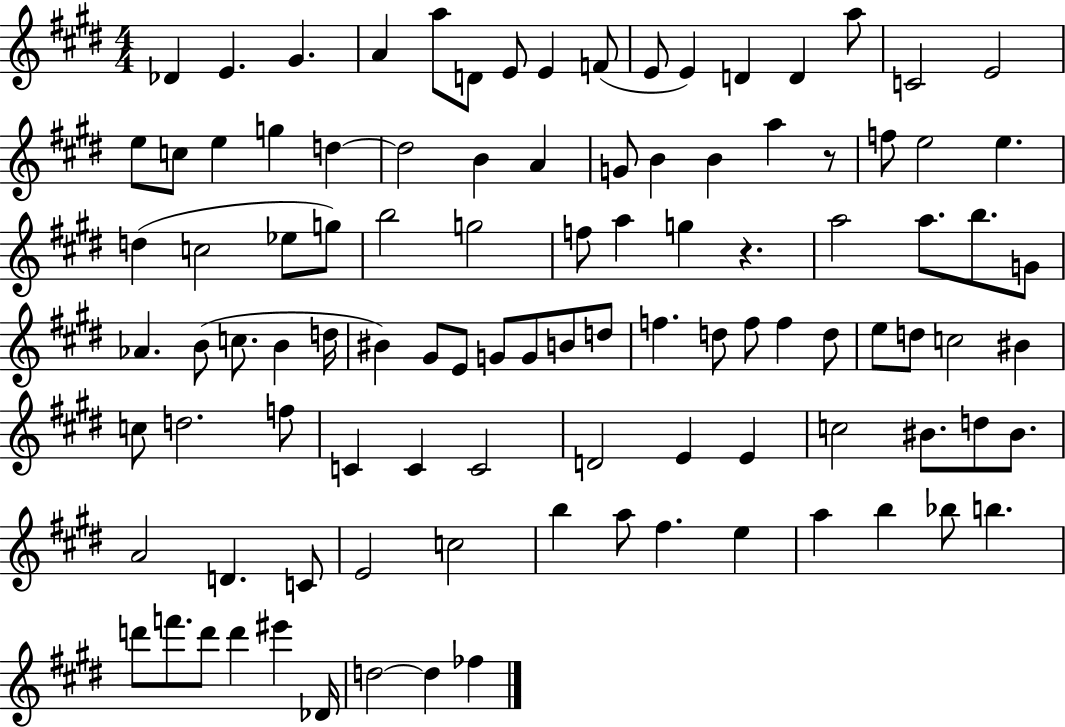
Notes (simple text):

Db4/q E4/q. G#4/q. A4/q A5/e D4/e E4/e E4/q F4/e E4/e E4/q D4/q D4/q A5/e C4/h E4/h E5/e C5/e E5/q G5/q D5/q D5/h B4/q A4/q G4/e B4/q B4/q A5/q R/e F5/e E5/h E5/q. D5/q C5/h Eb5/e G5/e B5/h G5/h F5/e A5/q G5/q R/q. A5/h A5/e. B5/e. G4/e Ab4/q. B4/e C5/e. B4/q D5/s B#4/q G#4/e E4/e G4/e G4/e B4/e D5/e F5/q. D5/e F5/e F5/q D5/e E5/e D5/e C5/h B#4/q C5/e D5/h. F5/e C4/q C4/q C4/h D4/h E4/q E4/q C5/h B#4/e. D5/e B#4/e. A4/h D4/q. C4/e E4/h C5/h B5/q A5/e F#5/q. E5/q A5/q B5/q Bb5/e B5/q. D6/e F6/e. D6/e D6/q E#6/q Db4/s D5/h D5/q Fb5/q